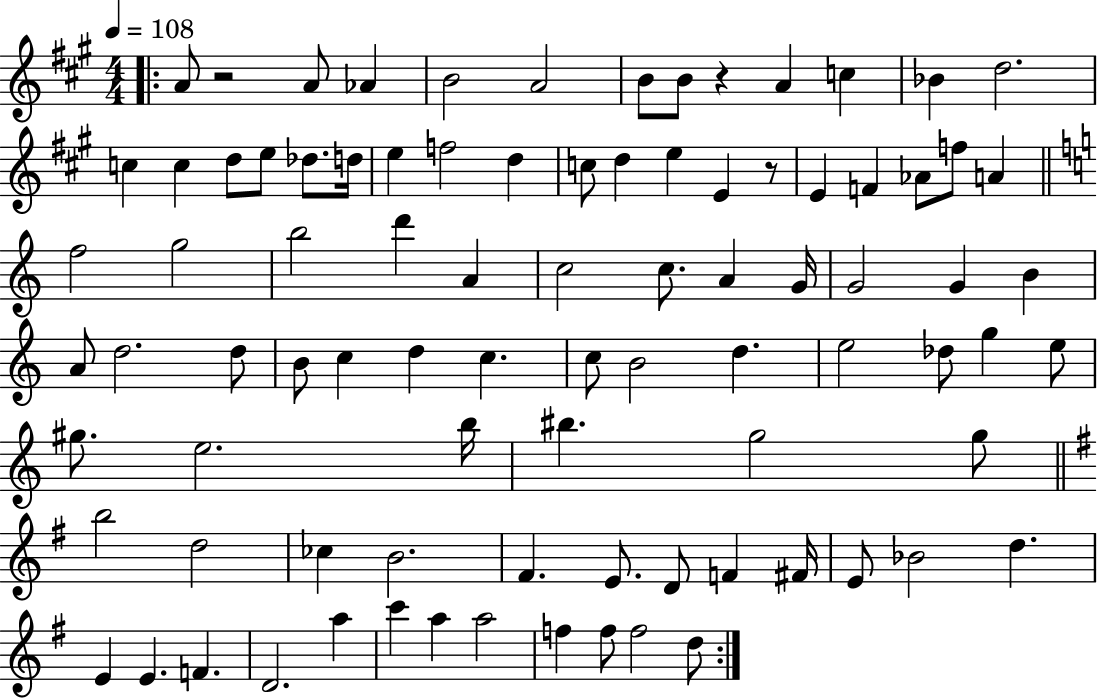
{
  \clef treble
  \numericTimeSignature
  \time 4/4
  \key a \major
  \tempo 4 = 108
  \repeat volta 2 { \bar ".|:" a'8 r2 a'8 aes'4 | b'2 a'2 | b'8 b'8 r4 a'4 c''4 | bes'4 d''2. | \break c''4 c''4 d''8 e''8 des''8. d''16 | e''4 f''2 d''4 | c''8 d''4 e''4 e'4 r8 | e'4 f'4 aes'8 f''8 a'4 | \break \bar "||" \break \key a \minor f''2 g''2 | b''2 d'''4 a'4 | c''2 c''8. a'4 g'16 | g'2 g'4 b'4 | \break a'8 d''2. d''8 | b'8 c''4 d''4 c''4. | c''8 b'2 d''4. | e''2 des''8 g''4 e''8 | \break gis''8. e''2. b''16 | bis''4. g''2 g''8 | \bar "||" \break \key g \major b''2 d''2 | ces''4 b'2. | fis'4. e'8. d'8 f'4 fis'16 | e'8 bes'2 d''4. | \break e'4 e'4. f'4. | d'2. a''4 | c'''4 a''4 a''2 | f''4 f''8 f''2 d''8 | \break }
}